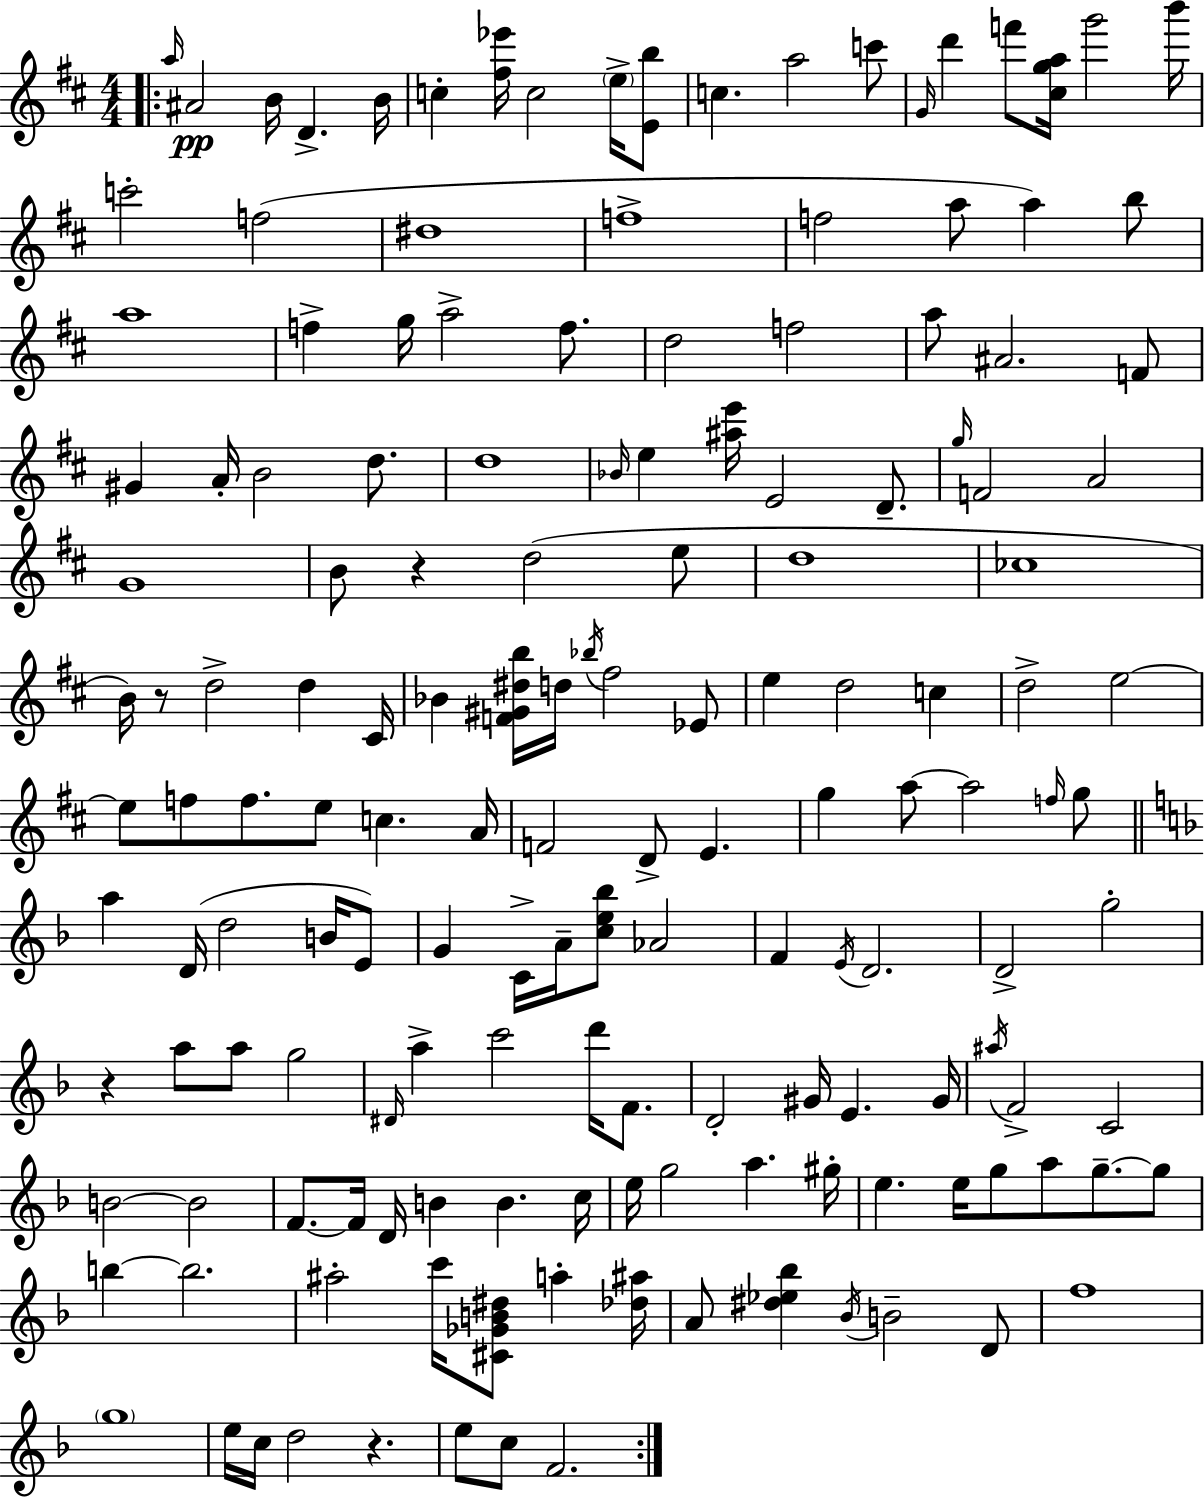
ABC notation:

X:1
T:
M:4/4
L:1/8
K:D
|: {a/2} !pp!^A4 B/2 !accent!D3 B/2 | .=c2 [f_e']/2 =c4 !accent!=e/2 [=Eb] | =c3 a4 =c' | {G/2} d'2 =f' [cga]/2 g'4 b'/2 |
.=c'4 (=f4 | ^d8 | !accent!=f8 | =f4 a a2) b |
a8 | !accent!=f2 g/2 !accent!a4 =f3/2 | d4 =f4 | a ^A6 =F |
^G2 .A/2 B4 d3/2 | d8 | {_B/2} e2 [^ae']/2 E4 !tenuto!D3/2 | {g/2} =F4 A4 |
G8 | B z2 (d4 e | d8 | _c8 |
B/2) z !accent!d4 d2 C/2 | _B2 [=F^G^d=b]/2 =d/2 {/_b/2} ^f4 _E | e2 d4 =c2 | !accent!d4 e4- |
e =f =f3/2 e =c3 A/2 | =F4 !accent!D E3 | g2 a- a4 {=f/2} g ||
K:F
a2 (D/2 d4 =B/2 E) | G2 !accent!C/2 !tenuto!A/2 [ceb] _A4 | F2 {/E/2} D6 | !accent!D4 .g4 |
z2 a a g4 | {^D/2} !accent!a2 c'4 =d'/2 F3/2 | .D4 ^G/2 E3 ^G/2 | {/^a/2} !accent!F4 C4 |
=B4- =B4 | F3/2- F/2 D/2 =B2 =B3 c/2 | e/2 g4 a3 .^g/2 | e3 e/2 g a !tenuto!g3/2- g |
=b2- =b6 | .^a4 c'/2 [^C_G=B^d] .=a2 [_d^a]/2 | A [^d_eb]2 {/B/2} !tenuto!=B4 =D | f8 |
g8 | e/2 c/2 d4 z3 | e c F6 :|